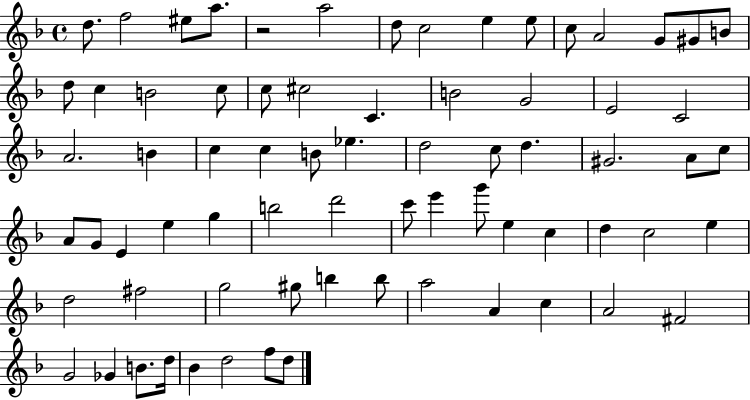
X:1
T:
M:C
L:1/8
K:F
d3/2 f4 ^e a3/2 | z4 a4 | d c4 e2 e | c A4 G ^G =B |
d c2 =B4 c | c ^c4 =C3 | =B4 G4 | E4 C4 |
A6 =B2 | c2 c2 =B _e3 | d4 c d3 | ^G6 A c |
A G E2 e2 g2 | =b4 d'4 | c' e'2 g' e2 c2 | d2 c4 e2 |
d4 ^f4 | g4 ^g =b2 =b | a4 A2 c2 | A4 ^F4 |
G4 _G2 =B3/2 d/2 | B2 d4 f d |]